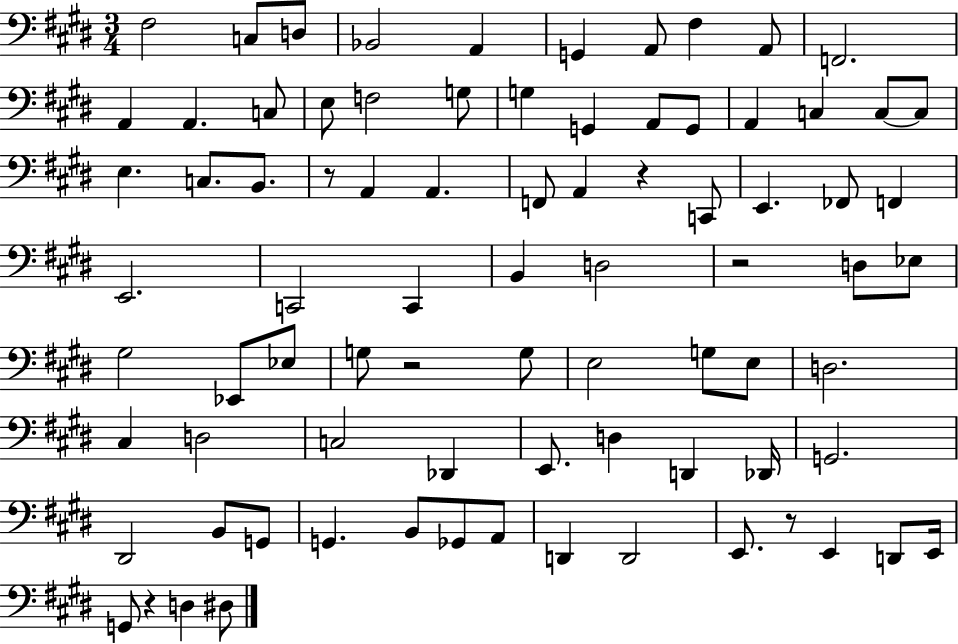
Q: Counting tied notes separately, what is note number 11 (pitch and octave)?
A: A2